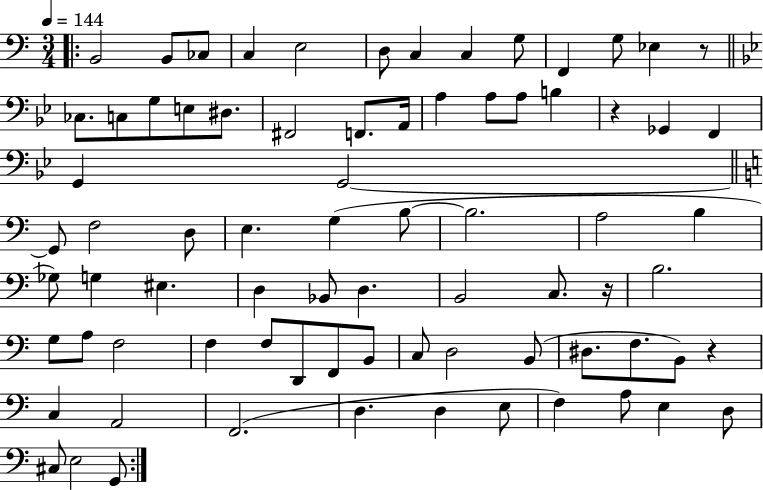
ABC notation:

X:1
T:
M:3/4
L:1/8
Q:1/4=144
K:C clef=bass
|: B,,4 B,, _C, | C,2 E,4 | D, C,2 C,2 G, | F,,2 G, _E,2 z ||
K:Gm clef=bass
_C,3/2 =C, G, =E, ^D,3/2 | ^F,,4 =F,,3/2 A,,/2 | A,2 A, A, =B,2 | z2 _G,,2 F,,2 |
G,,2 G,,4- ||
K:C clef=bass
G,, F,4 D, | E,3 (G,2 B,- | B,6 | A,4 B,2 |
_G,) =G,2 ^E,3 | D,2 _B,, D,3 | B,,4 C,3/2 z/2 | B,6 |
G, A, F,4 | F,2 F, D,, F,, B,, | C, D,4 (B,, | ^D,3/2 F,3/2 B,,) z2 |
C,2 A,,4 | (F,,6 | D,3 D,2 E, | F,2) A, E,2 D, |
^C, E,4 G,, :|